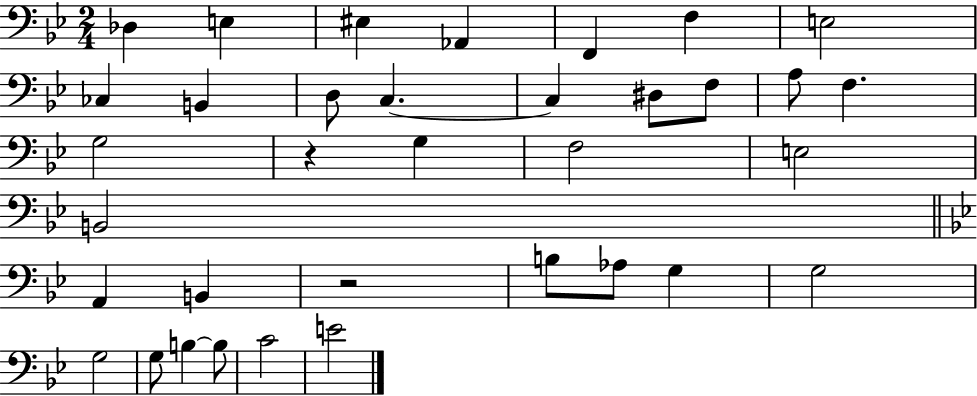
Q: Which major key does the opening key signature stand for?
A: Bb major